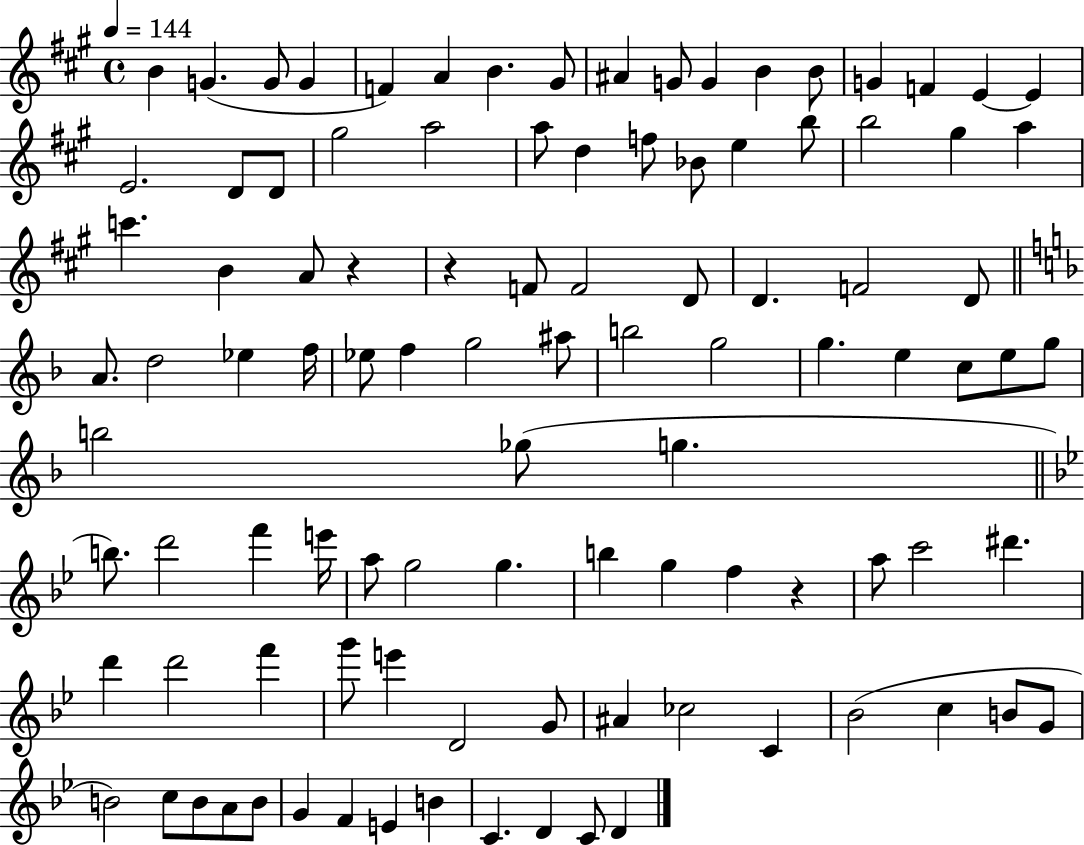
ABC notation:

X:1
T:
M:C
L:1/8
Q:1/4=144
K:A
B2 (=G3 =G =G2 | =F2) A2 B3 G | ^A2 =G =G2 B2 B | =G2 =F2 E2- E2 |
E6 D D | g4 a4 | a d2 =f _B e2 =b | b4 g2 a2 |
=c'3 B2 A z2 | z2 =F =F4 D | D3 =F4 D ||
K:F
A3/2 d4 _e2 f/2 | _e f2 g4 ^a | =b4 g4 | g3 e2 c e g |
=b4 (_g =g3 ||
K:Bb
=b3/2) d'4 f'2 =e'/2 | a g4 g3 | =b2 g2 f2 z2 | a c'4 ^d'3 |
d'2 d'4 f'2 | g' =e'2 D4 G | ^A2 _c4 =C2 | (B4 c2 =B G |
=B4) c =B A =B | G2 F2 =E2 =B2 | C3 D2 C D2 |]